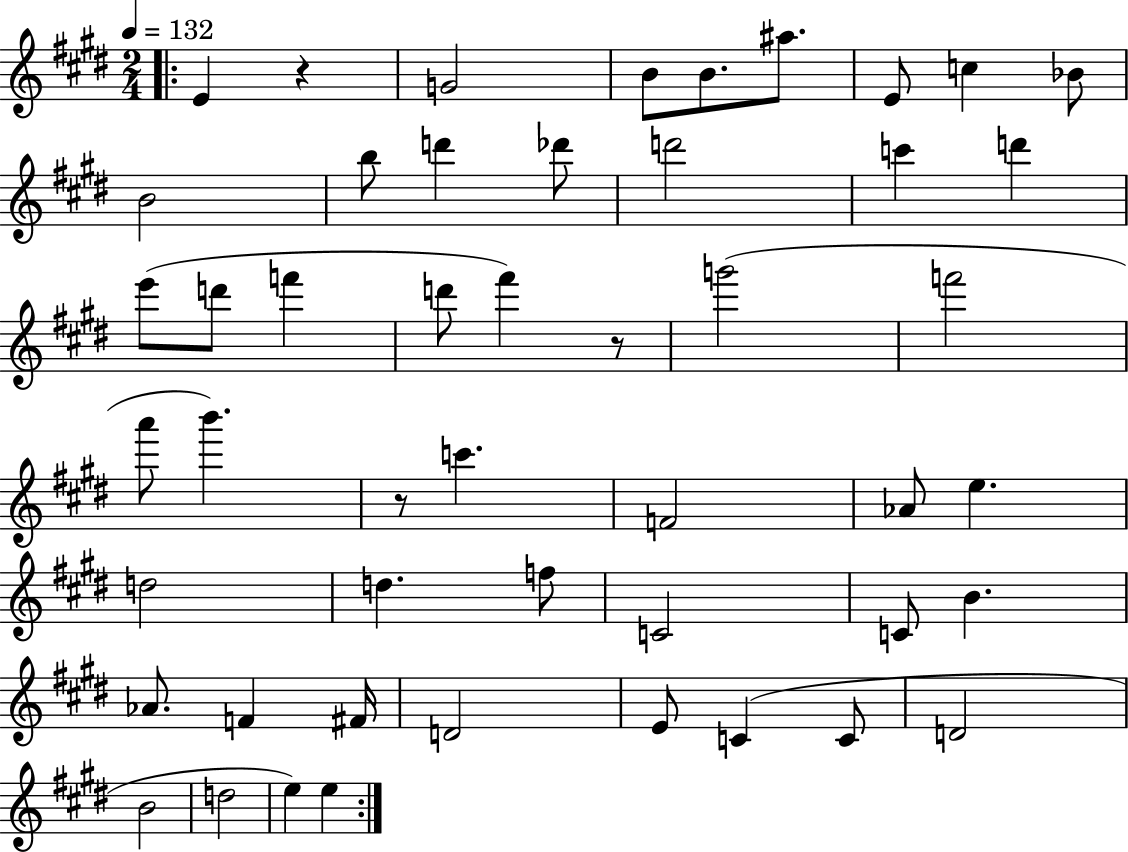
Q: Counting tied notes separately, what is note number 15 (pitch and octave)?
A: D6